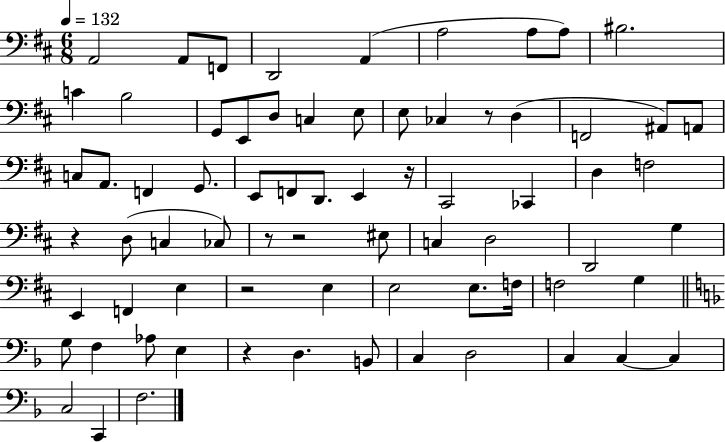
{
  \clef bass
  \numericTimeSignature
  \time 6/8
  \key d \major
  \tempo 4 = 132
  a,2 a,8 f,8 | d,2 a,4( | a2 a8 a8) | bis2. | \break c'4 b2 | g,8 e,8 d8 c4 e8 | e8 ces4 r8 d4( | f,2 ais,8) a,8 | \break c8 a,8. f,4 g,8. | e,8 f,8 d,8. e,4 r16 | cis,2 ces,4 | d4 f2 | \break r4 d8( c4 ces8) | r8 r2 eis8 | c4 d2 | d,2 g4 | \break e,4 f,4 e4 | r2 e4 | e2 e8. f16 | f2 g4 | \break \bar "||" \break \key d \minor g8 f4 aes8 e4 | r4 d4. b,8 | c4 d2 | c4 c4~ c4 | \break c2 c,4 | f2. | \bar "|."
}